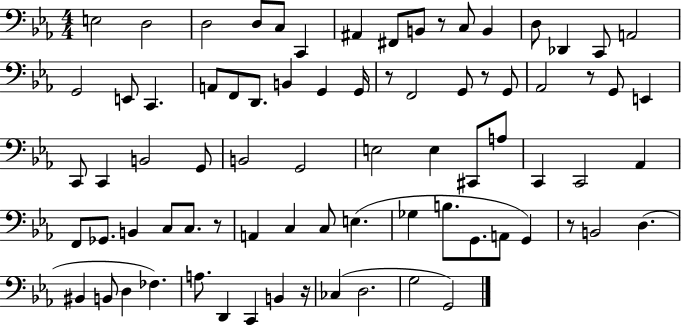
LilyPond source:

{
  \clef bass
  \numericTimeSignature
  \time 4/4
  \key ees \major
  e2 d2 | d2 d8 c8 c,4 | ais,4 fis,8 b,8 r8 c8 b,4 | d8 des,4 c,8 a,2 | \break g,2 e,8 c,4. | a,8 f,8 d,8. b,4 g,4 g,16 | r8 f,2 g,8 r8 g,8 | aes,2 r8 g,8 e,4 | \break c,8 c,4 b,2 g,8 | b,2 g,2 | e2 e4 cis,8 a8 | c,4 c,2 aes,4 | \break f,8 ges,8. b,4 c8 c8. r8 | a,4 c4 c8 e4.( | ges4 b8. g,8. a,8 g,4) | r8 b,2 d4.( | \break bis,4 b,8 d4 fes4.) | a8. d,4 c,4 b,4 r16 | ces4( d2. | g2 g,2) | \break \bar "|."
}